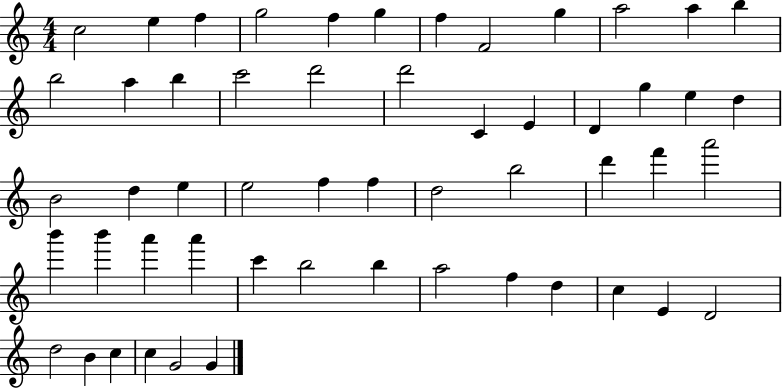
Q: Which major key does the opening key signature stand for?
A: C major